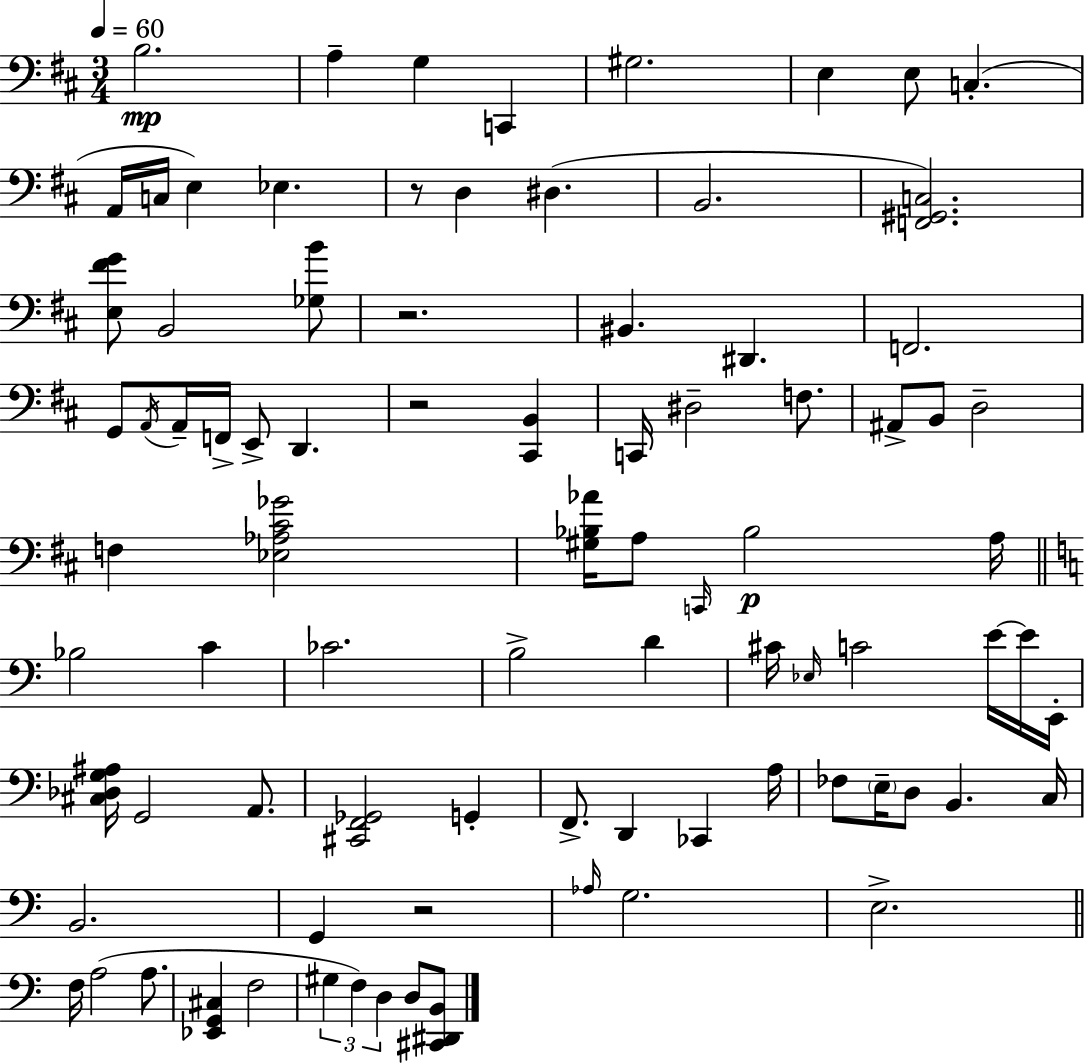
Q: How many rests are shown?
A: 4